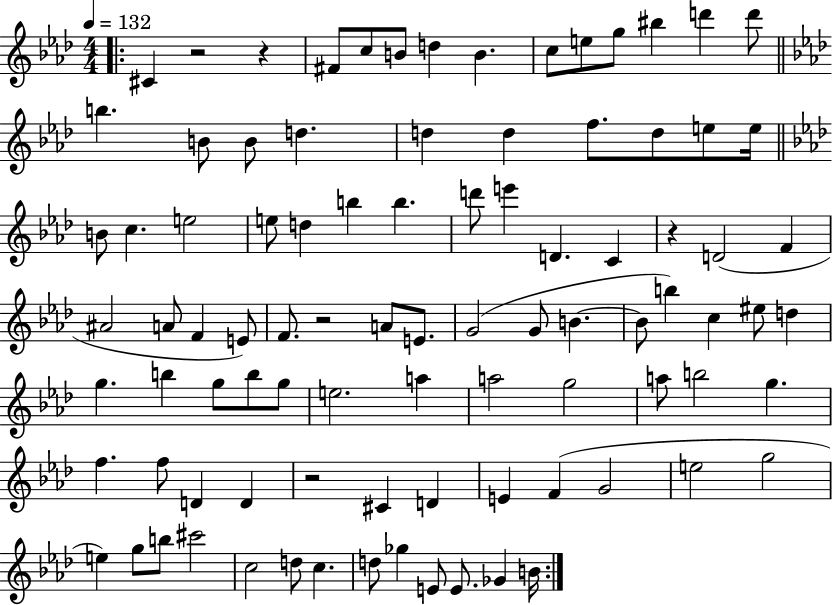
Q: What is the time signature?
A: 4/4